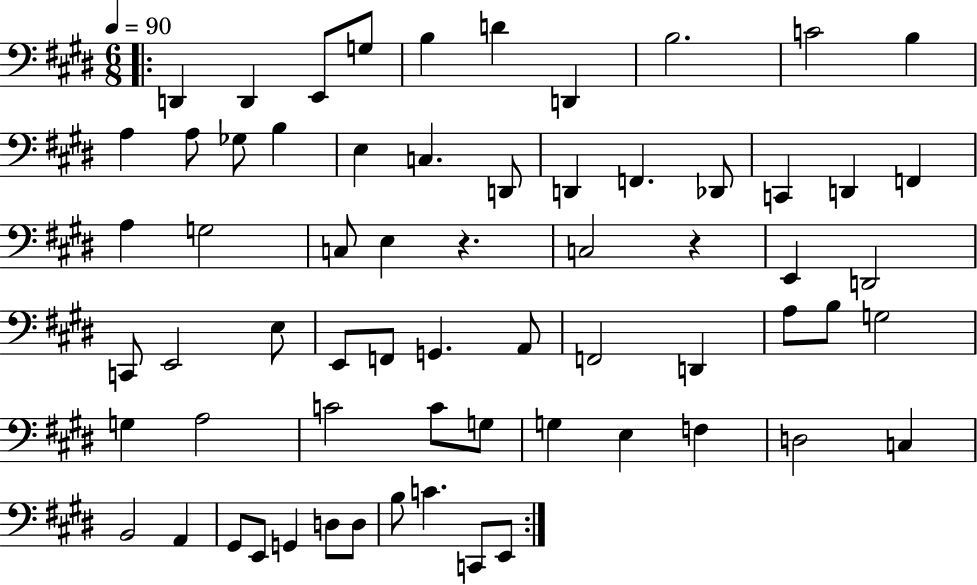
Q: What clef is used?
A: bass